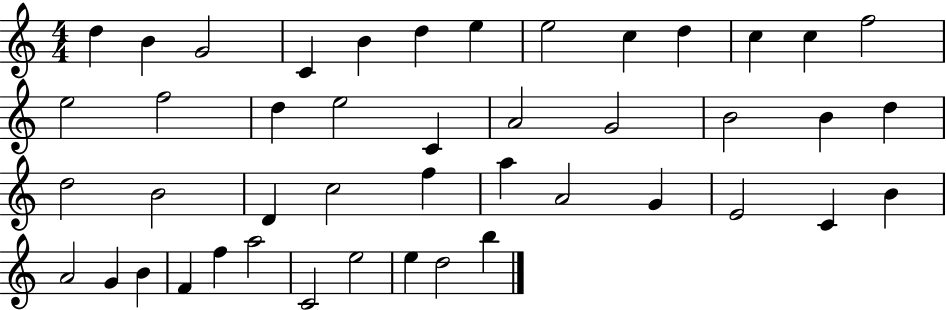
{
  \clef treble
  \numericTimeSignature
  \time 4/4
  \key c \major
  d''4 b'4 g'2 | c'4 b'4 d''4 e''4 | e''2 c''4 d''4 | c''4 c''4 f''2 | \break e''2 f''2 | d''4 e''2 c'4 | a'2 g'2 | b'2 b'4 d''4 | \break d''2 b'2 | d'4 c''2 f''4 | a''4 a'2 g'4 | e'2 c'4 b'4 | \break a'2 g'4 b'4 | f'4 f''4 a''2 | c'2 e''2 | e''4 d''2 b''4 | \break \bar "|."
}